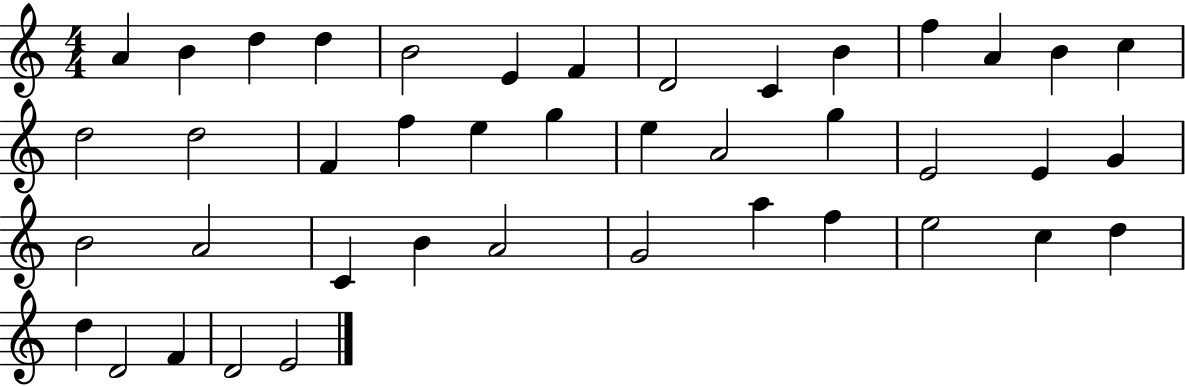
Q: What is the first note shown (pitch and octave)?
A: A4